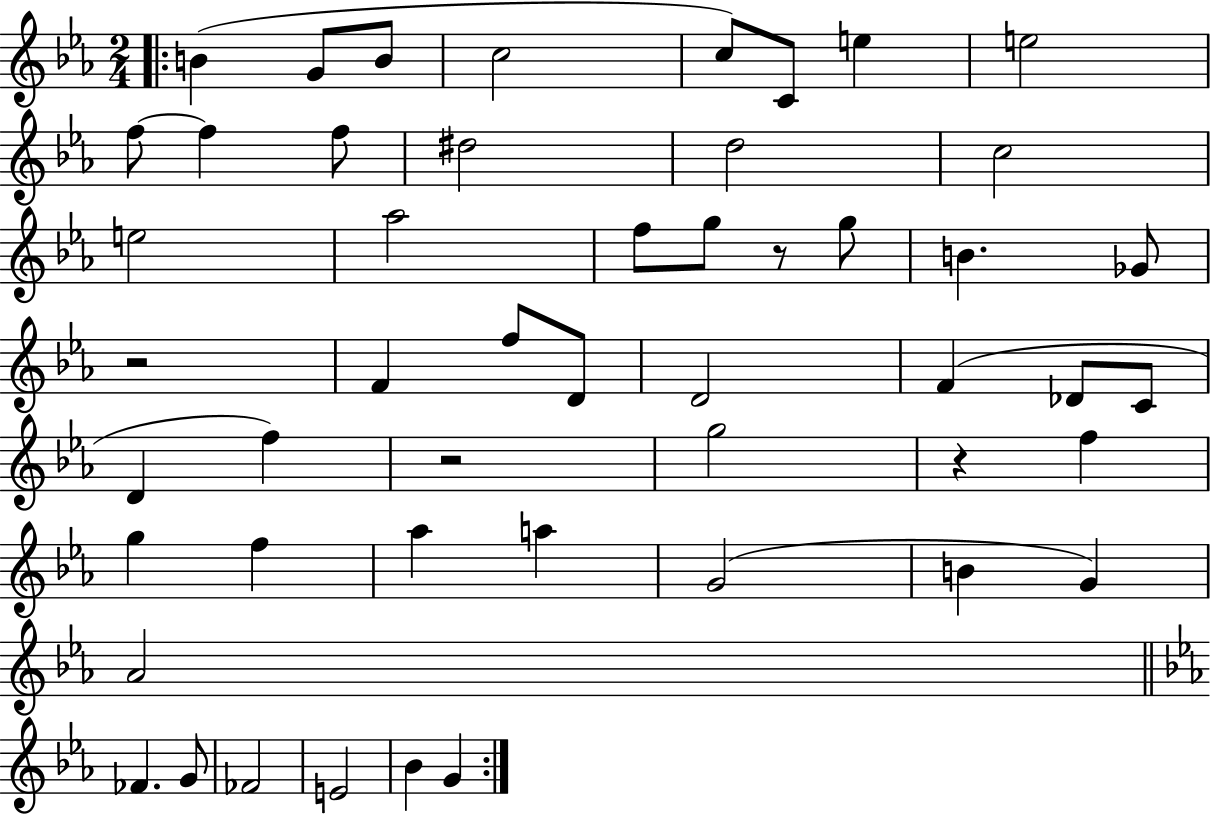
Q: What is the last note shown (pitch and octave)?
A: G4